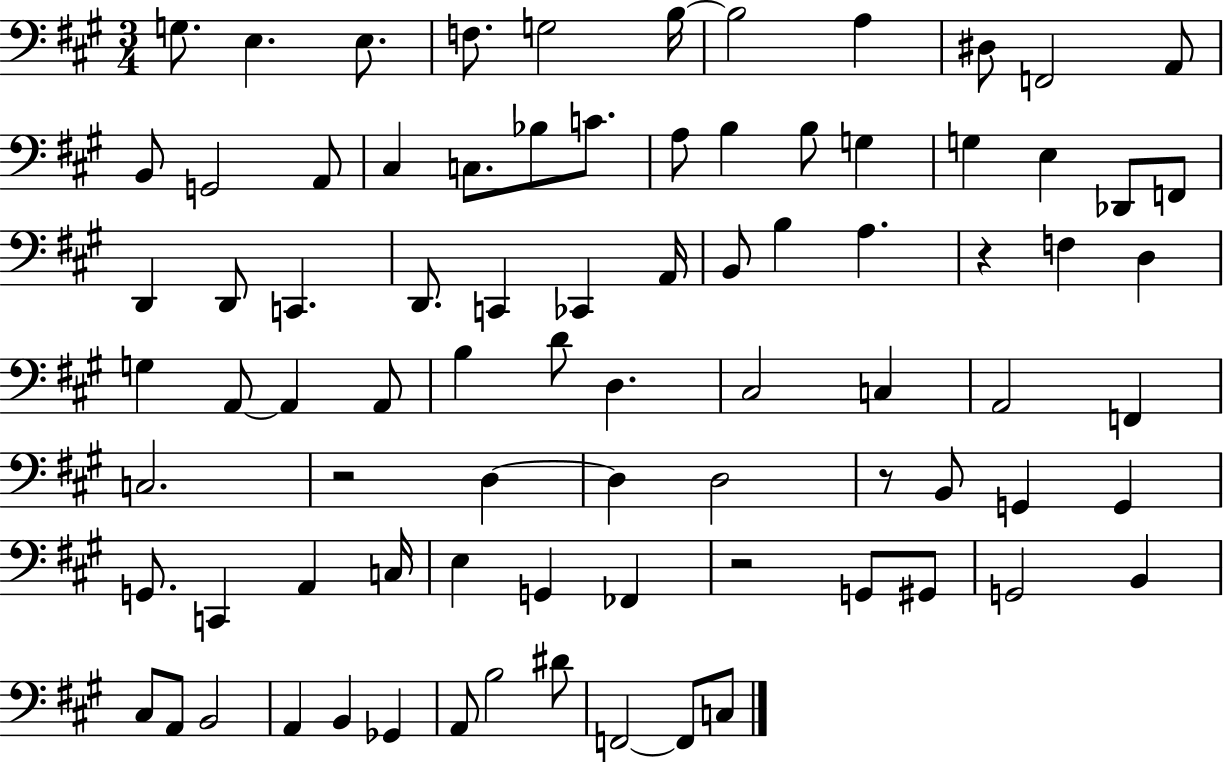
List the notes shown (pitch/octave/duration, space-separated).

G3/e. E3/q. E3/e. F3/e. G3/h B3/s B3/h A3/q D#3/e F2/h A2/e B2/e G2/h A2/e C#3/q C3/e. Bb3/e C4/e. A3/e B3/q B3/e G3/q G3/q E3/q Db2/e F2/e D2/q D2/e C2/q. D2/e. C2/q Cb2/q A2/s B2/e B3/q A3/q. R/q F3/q D3/q G3/q A2/e A2/q A2/e B3/q D4/e D3/q. C#3/h C3/q A2/h F2/q C3/h. R/h D3/q D3/q D3/h R/e B2/e G2/q G2/q G2/e. C2/q A2/q C3/s E3/q G2/q Fb2/q R/h G2/e G#2/e G2/h B2/q C#3/e A2/e B2/h A2/q B2/q Gb2/q A2/e B3/h D#4/e F2/h F2/e C3/e